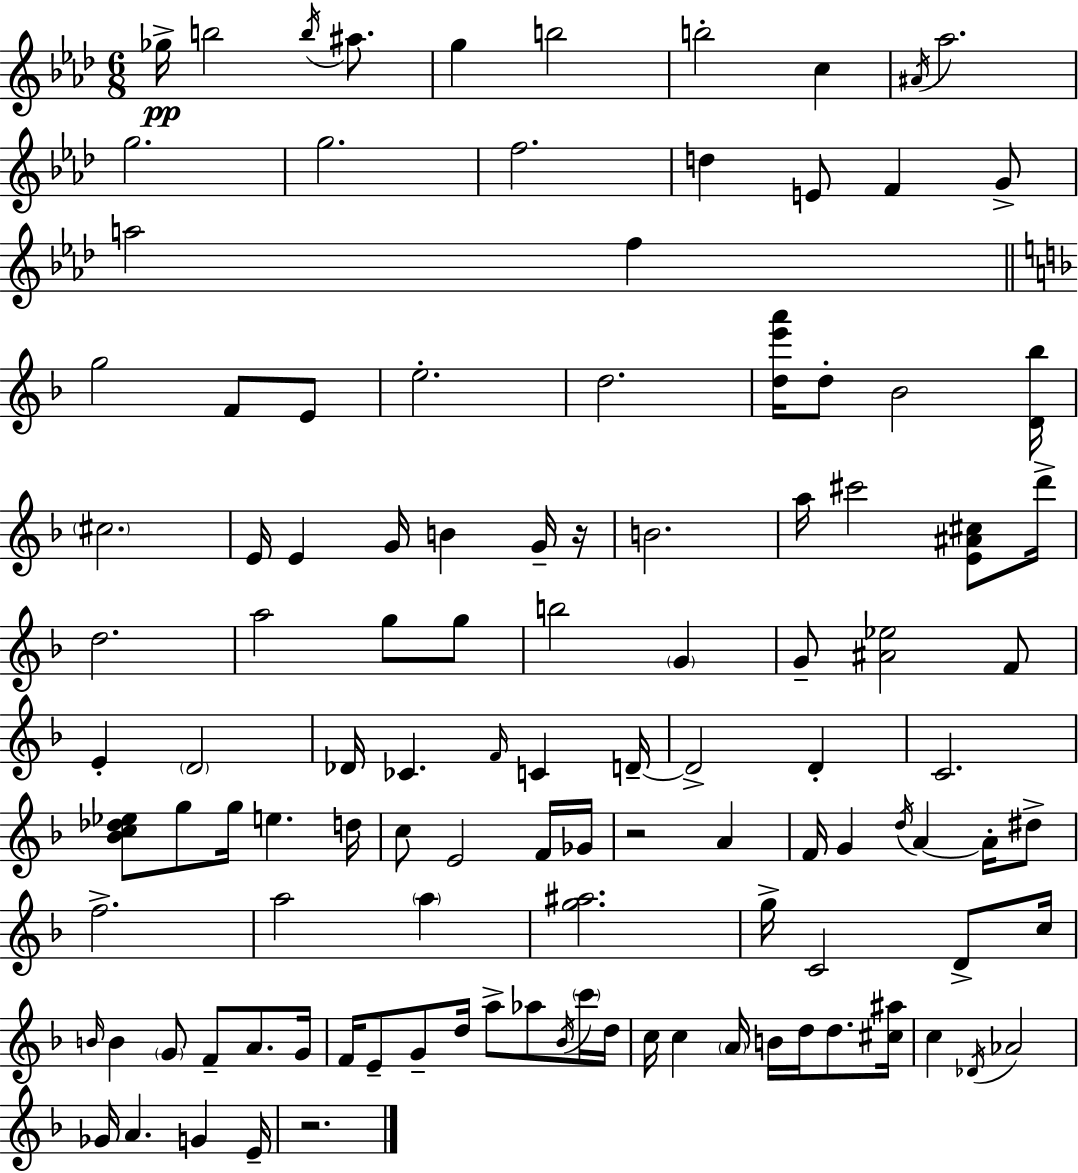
Gb5/s B5/h {B5/s} A#5/e. G5/q B5/h B5/h C5/q {A#4/s} Ab5/h. G5/h. G5/h. F5/h. D5/q E4/e F4/q G4/e A5/h F5/q G5/h F4/e E4/e E5/h. D5/h. [D5,E6,A6]/s D5/e Bb4/h [D4,Bb5]/s C#5/h. E4/s E4/q G4/s B4/q G4/s R/s B4/h. A5/s C#6/h [E4,A#4,C#5]/e D6/s D5/h. A5/h G5/e G5/e B5/h G4/q G4/e [A#4,Eb5]/h F4/e E4/q D4/h Db4/s Cb4/q. {F4/s} C4/q D4/s D4/h D4/q C4/h. [Bb4,C5,Db5,Eb5]/e G5/e G5/s E5/q. D5/s C5/e E4/h F4/s Gb4/s R/h A4/q F4/s G4/q {D5/s} A4/q A4/s D#5/e F5/h. A5/h A5/q [G5,A#5]/h. G5/s C4/h D4/e C5/s {B4/s} B4/q G4/e F4/e A4/e. G4/s F4/s E4/e G4/e D5/s A5/e Ab5/e {Bb4/s} C6/s D5/s C5/s C5/q A4/s B4/s D5/s D5/e. [C#5,A#5]/s C5/q {Db4/s} Ab4/h Gb4/s A4/q. G4/q E4/s R/h.